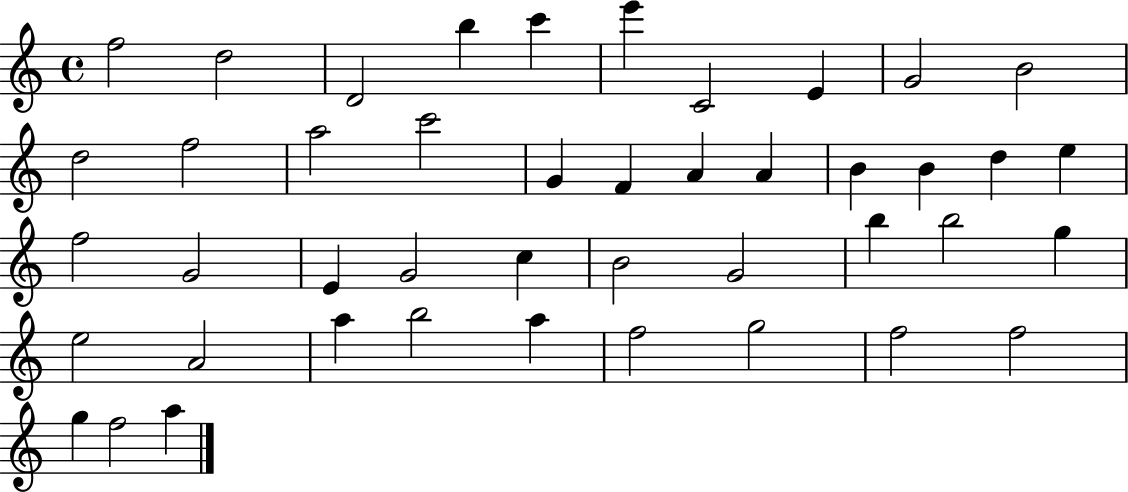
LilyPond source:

{
  \clef treble
  \time 4/4
  \defaultTimeSignature
  \key c \major
  f''2 d''2 | d'2 b''4 c'''4 | e'''4 c'2 e'4 | g'2 b'2 | \break d''2 f''2 | a''2 c'''2 | g'4 f'4 a'4 a'4 | b'4 b'4 d''4 e''4 | \break f''2 g'2 | e'4 g'2 c''4 | b'2 g'2 | b''4 b''2 g''4 | \break e''2 a'2 | a''4 b''2 a''4 | f''2 g''2 | f''2 f''2 | \break g''4 f''2 a''4 | \bar "|."
}